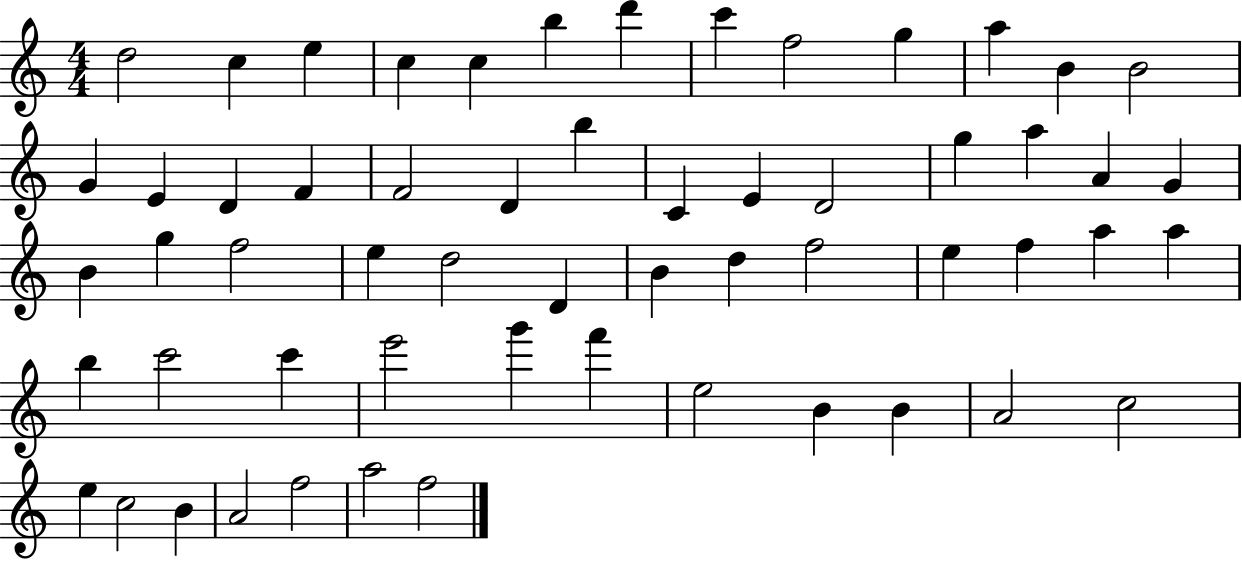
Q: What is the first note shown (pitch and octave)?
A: D5